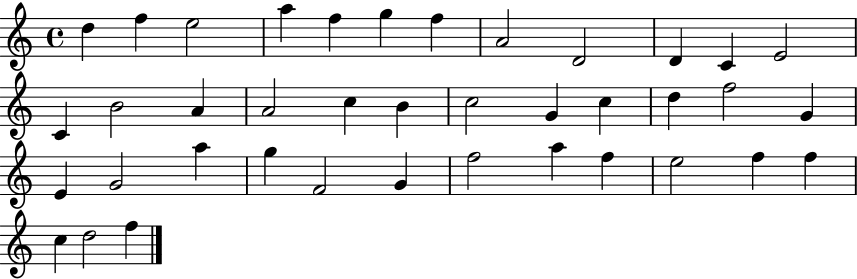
{
  \clef treble
  \time 4/4
  \defaultTimeSignature
  \key c \major
  d''4 f''4 e''2 | a''4 f''4 g''4 f''4 | a'2 d'2 | d'4 c'4 e'2 | \break c'4 b'2 a'4 | a'2 c''4 b'4 | c''2 g'4 c''4 | d''4 f''2 g'4 | \break e'4 g'2 a''4 | g''4 f'2 g'4 | f''2 a''4 f''4 | e''2 f''4 f''4 | \break c''4 d''2 f''4 | \bar "|."
}